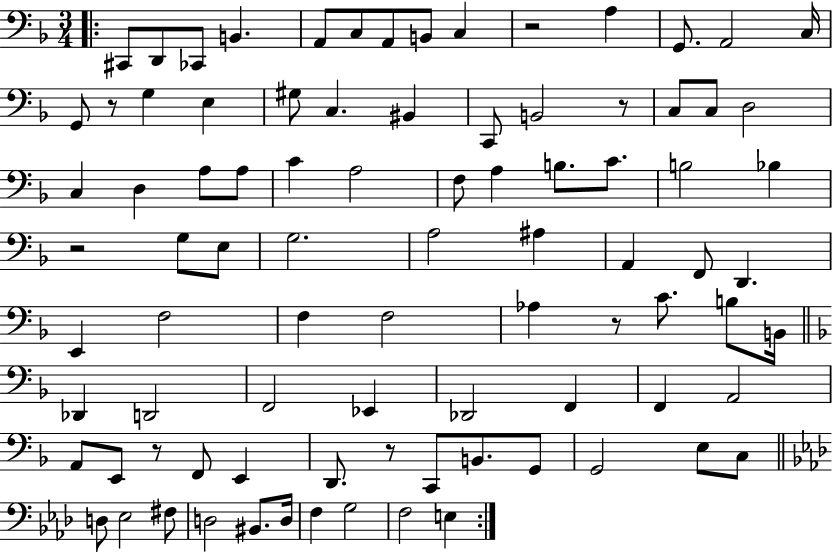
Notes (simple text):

C#2/e D2/e Cb2/e B2/q. A2/e C3/e A2/e B2/e C3/q R/h A3/q G2/e. A2/h C3/s G2/e R/e G3/q E3/q G#3/e C3/q. B#2/q C2/e B2/h R/e C3/e C3/e D3/h C3/q D3/q A3/e A3/e C4/q A3/h F3/e A3/q B3/e. C4/e. B3/h Bb3/q R/h G3/e E3/e G3/h. A3/h A#3/q A2/q F2/e D2/q. E2/q F3/h F3/q F3/h Ab3/q R/e C4/e. B3/e B2/s Db2/q D2/h F2/h Eb2/q Db2/h F2/q F2/q A2/h A2/e E2/e R/e F2/e E2/q D2/e. R/e C2/e B2/e. G2/e G2/h E3/e C3/e D3/e Eb3/h F#3/e D3/h B#2/e. D3/s F3/q G3/h F3/h E3/q